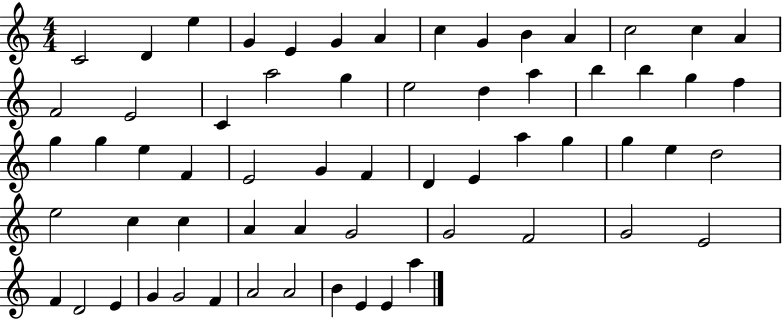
{
  \clef treble
  \numericTimeSignature
  \time 4/4
  \key c \major
  c'2 d'4 e''4 | g'4 e'4 g'4 a'4 | c''4 g'4 b'4 a'4 | c''2 c''4 a'4 | \break f'2 e'2 | c'4 a''2 g''4 | e''2 d''4 a''4 | b''4 b''4 g''4 f''4 | \break g''4 g''4 e''4 f'4 | e'2 g'4 f'4 | d'4 e'4 a''4 g''4 | g''4 e''4 d''2 | \break e''2 c''4 c''4 | a'4 a'4 g'2 | g'2 f'2 | g'2 e'2 | \break f'4 d'2 e'4 | g'4 g'2 f'4 | a'2 a'2 | b'4 e'4 e'4 a''4 | \break \bar "|."
}